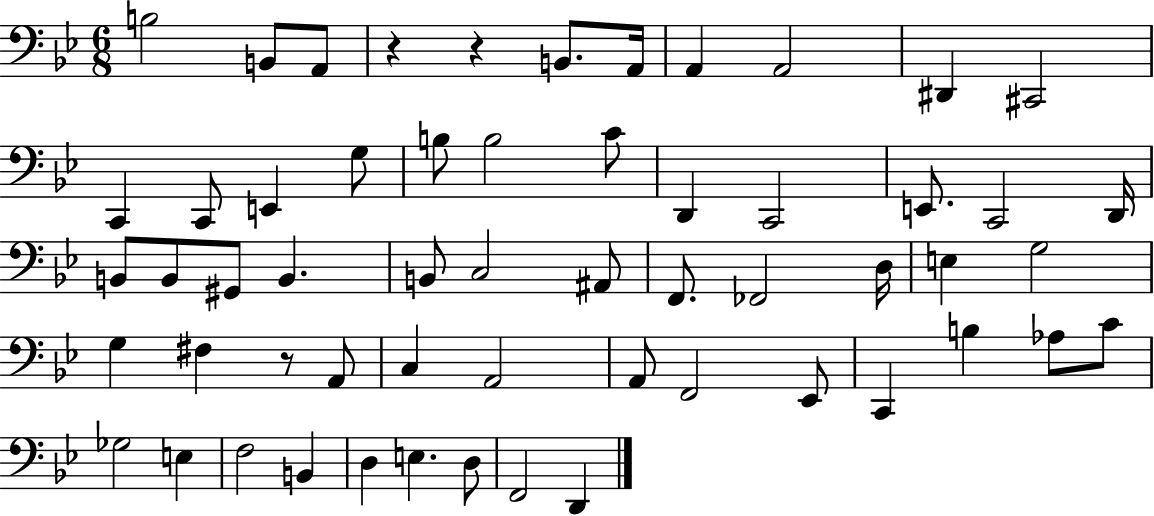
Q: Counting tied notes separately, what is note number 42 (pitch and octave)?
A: C2